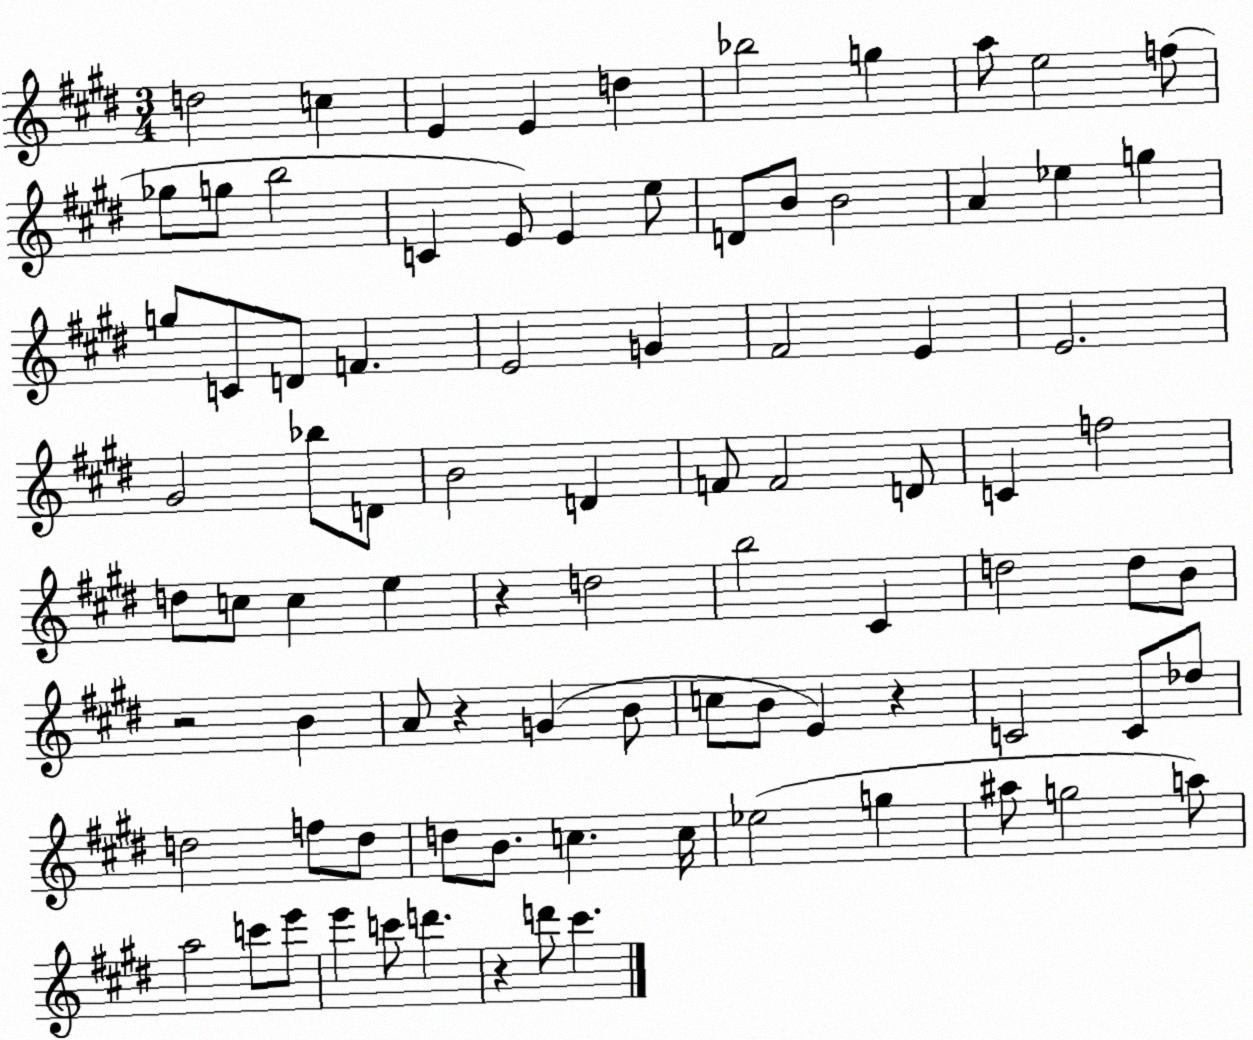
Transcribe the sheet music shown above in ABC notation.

X:1
T:
M:3/4
L:1/8
K:E
=d4 =c2 | E2 E2 =d2 | _b4 =g2 | a e4 (=f |
_g =g b4 | =C2 E) E2 e | =D B B4 | A2 _e2 =g2 |
=g =C =D =F3 | E4 =G2 | F4 E2 | E6 |
G4 _b =D | B4 =D2 | =F =F4 =D | =C2 =f4 |
=d =c =c2 e2 | z2 =d4 | b4 C2 | =d4 =d B |
z4 B2 | A z2 (=G2 B | =c B E2) z2 | =C4 =C _d |
=d4 =f =d | =d B3/2 =c3 =c/2 | (_e4 =g2 | ^a =g4 =a) |
a4 =c' e' | e'2 =c' =d'3 | z2 =d' c'3 |]